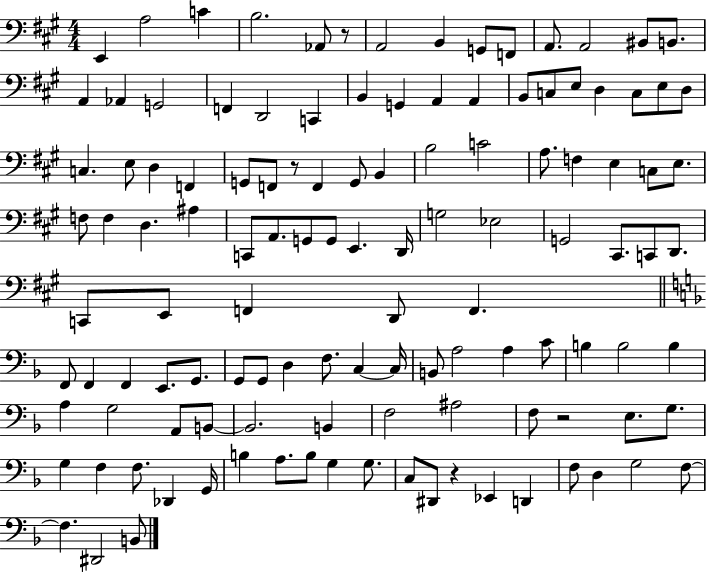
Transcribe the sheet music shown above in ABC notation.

X:1
T:
M:4/4
L:1/8
K:A clef=bass
E,,2 A,4 =C2 | B,6 _A,, z | A,,4 B,,2 =G,, =F,, | A,,3/2 A,,4 ^B,, =B,,3/2 |
A,,2 _A,,2 =G,,4 | =F,,2 D,,4 =C,,2 | B,,2 =G,,2 A,,2 A,,2 | B,, =C, E, D,2 =C, E, D, |
=C,3 E, D,2 =F,,2 | =G,, =F,, z =F,,2 =G,, B,,2 | B,4 =C4 | A,3/2 =F,2 E,2 =C, E,3/2 |
=F, =F,2 D,3 ^A,2 | =C,, A,,3/2 =G,, =G,, E,,3 D,,/2 | =G,4 _E,4 | =G,,4 C,,3/2 =C,, D,,3/2 |
=C,, E,, =F,,2 D,, =F,,3 ||
K:F clef=bass
F,, F,,2 F,,2 E,,3/2 G,,3/2 | G,, G,, D,2 F,3/2 C,2- C,/2 | =B,, A,4 A,2 C | =B,2 =B,4 =B,2 |
A,2 G,4 A,, =B,,- | =B,,6 =B,,2 | F,4 ^A,4 | F, z4 E,3/2 G,3/2 |
G,2 F,2 F,3/2 _D,,2 G,,/2 | =B,2 A,3/2 =B, G,2 G,3/2 | C, ^D,, z2 _E,,2 =D,,2 | F, D,2 G,4 F,- |
F,3 ^D,,4 =B,, |]